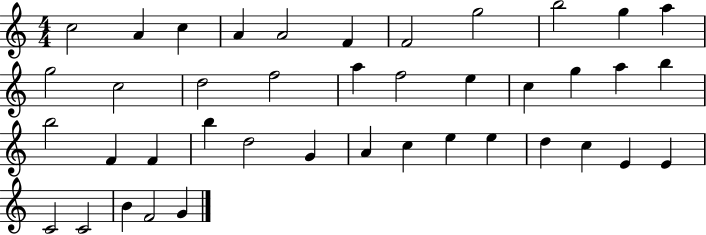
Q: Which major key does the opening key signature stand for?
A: C major